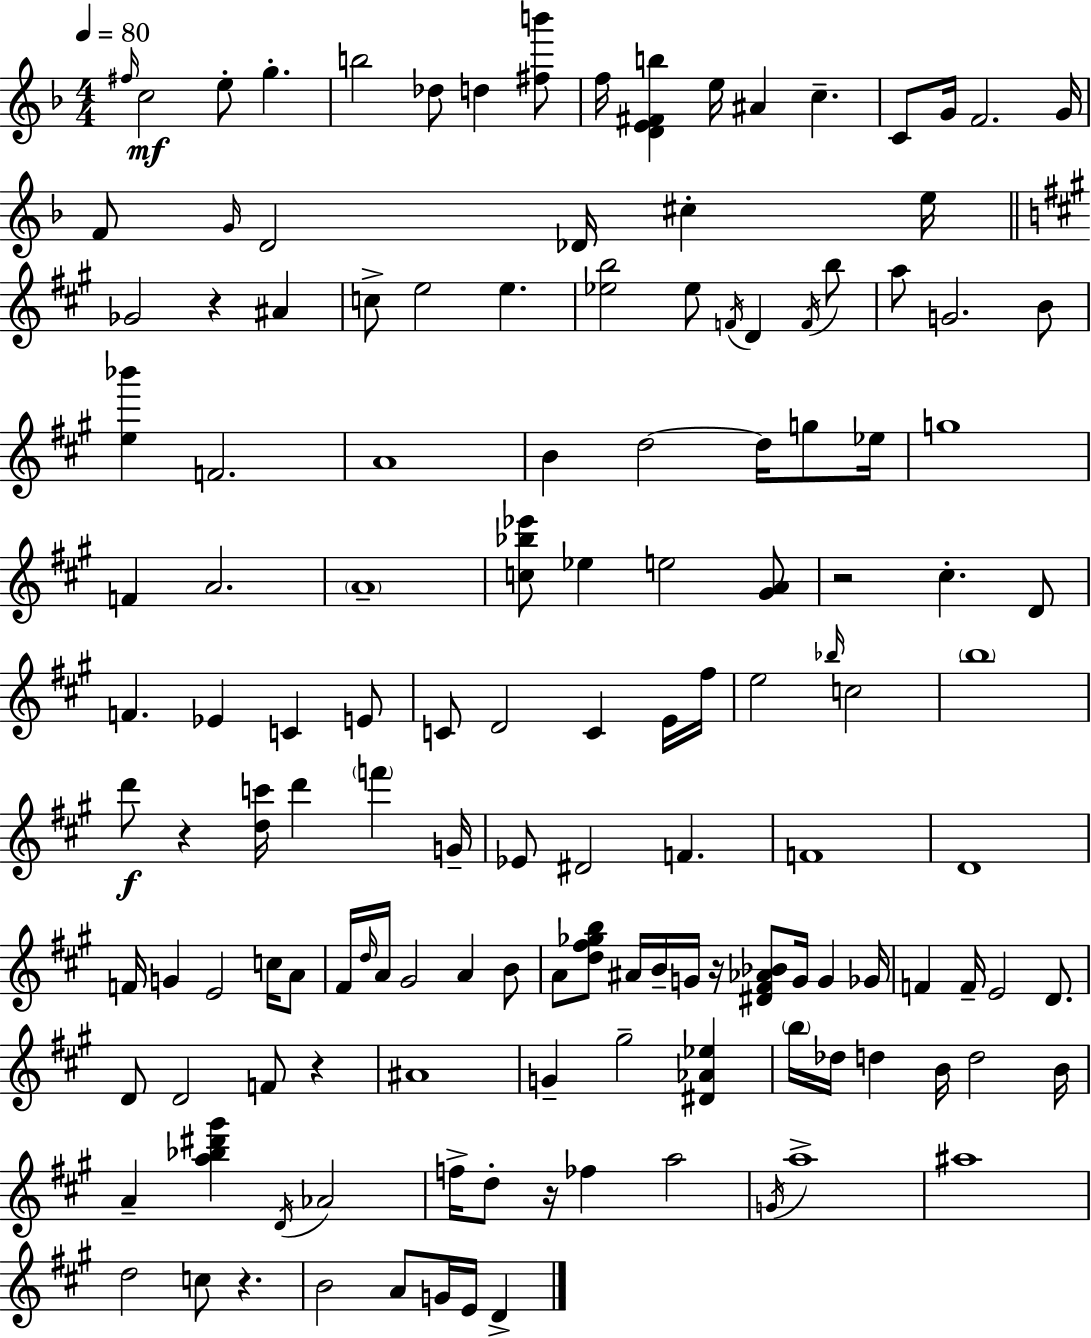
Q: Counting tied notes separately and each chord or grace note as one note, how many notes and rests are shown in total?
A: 140